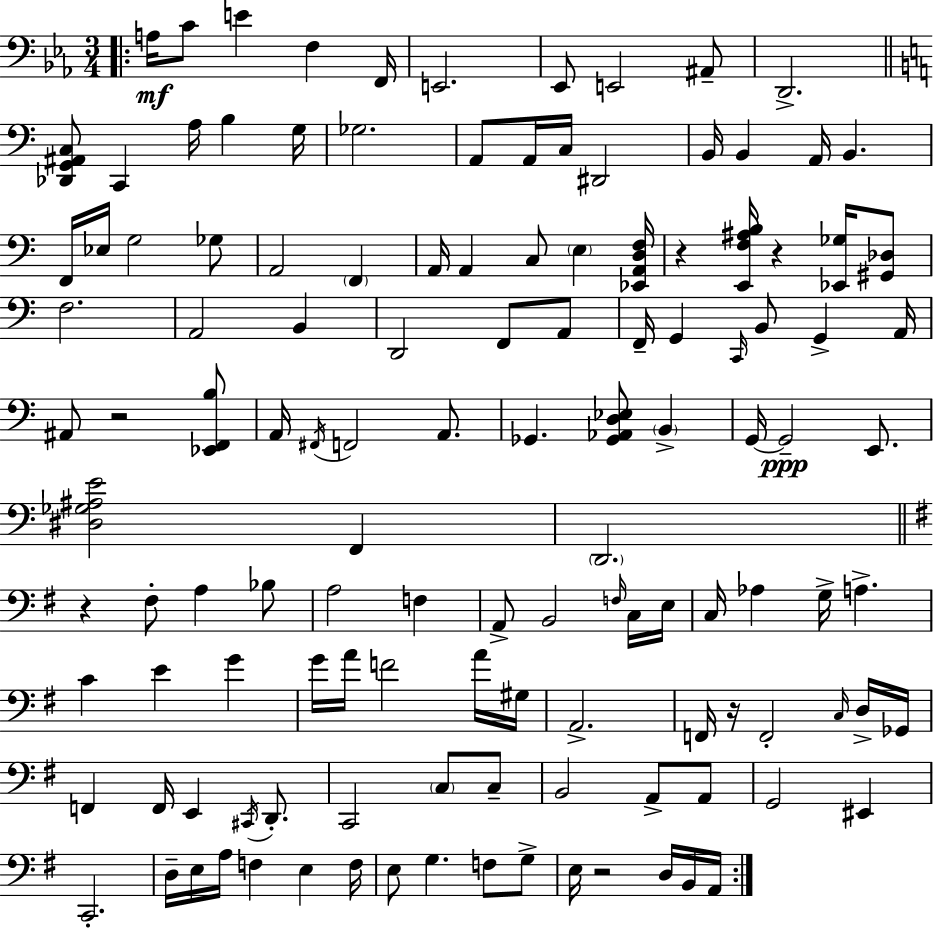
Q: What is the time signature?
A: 3/4